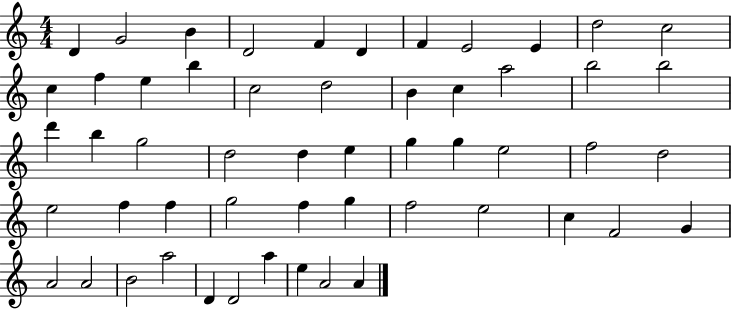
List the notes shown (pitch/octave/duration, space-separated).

D4/q G4/h B4/q D4/h F4/q D4/q F4/q E4/h E4/q D5/h C5/h C5/q F5/q E5/q B5/q C5/h D5/h B4/q C5/q A5/h B5/h B5/h D6/q B5/q G5/h D5/h D5/q E5/q G5/q G5/q E5/h F5/h D5/h E5/h F5/q F5/q G5/h F5/q G5/q F5/h E5/h C5/q F4/h G4/q A4/h A4/h B4/h A5/h D4/q D4/h A5/q E5/q A4/h A4/q